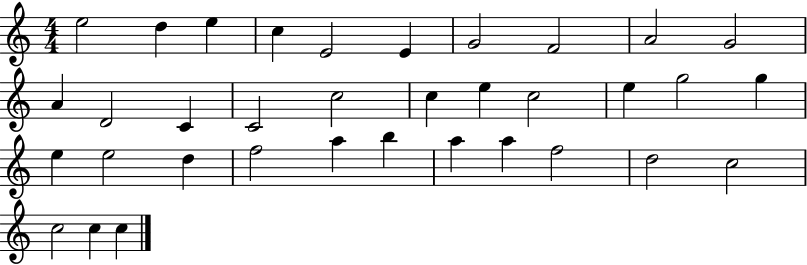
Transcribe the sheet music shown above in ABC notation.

X:1
T:
M:4/4
L:1/8
K:C
e4 d2 e2 | c2 E4 E2 | G4 F4 | A4 G4 |
A2 D4 C2 | C4 c4 | c2 e2 c4 | e2 g4 g2 |
e2 e4 d2 | f4 a2 b2 | a2 a2 f4 | d4 c4 |
c4 c2 c2 |]